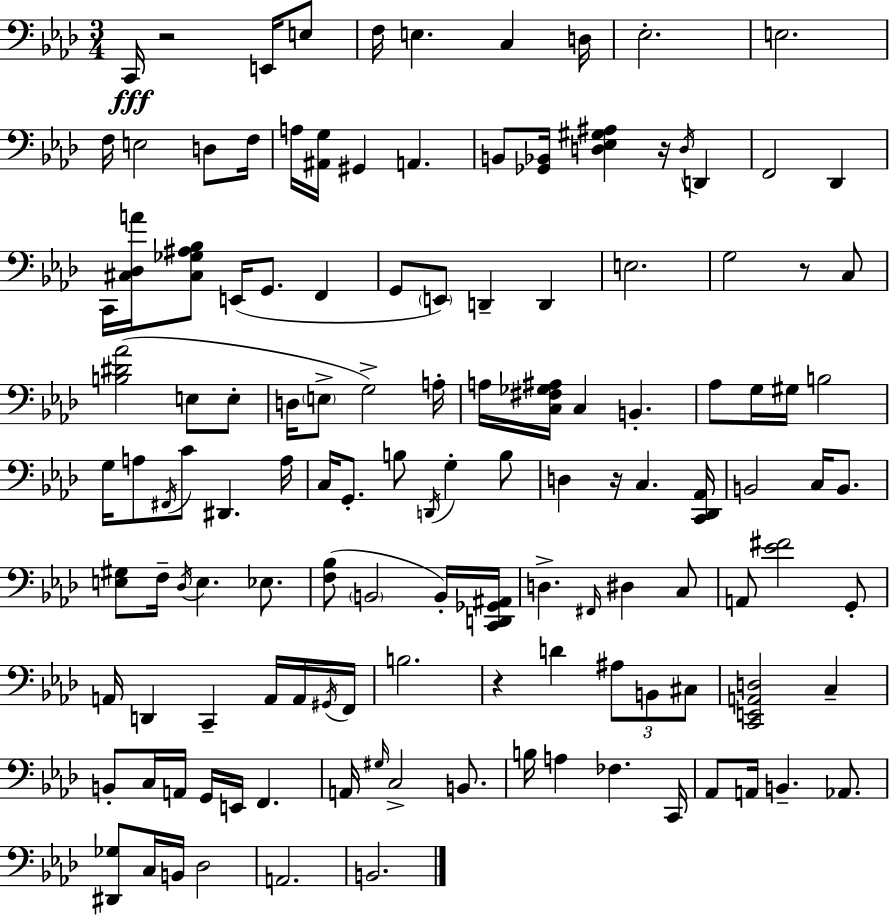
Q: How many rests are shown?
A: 5